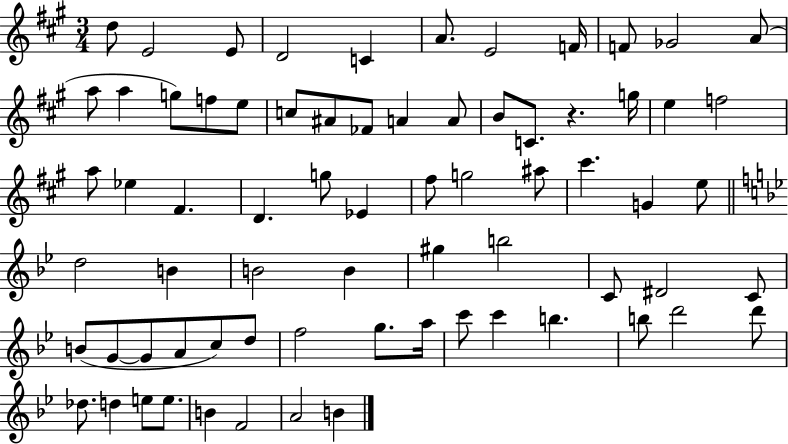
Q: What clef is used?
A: treble